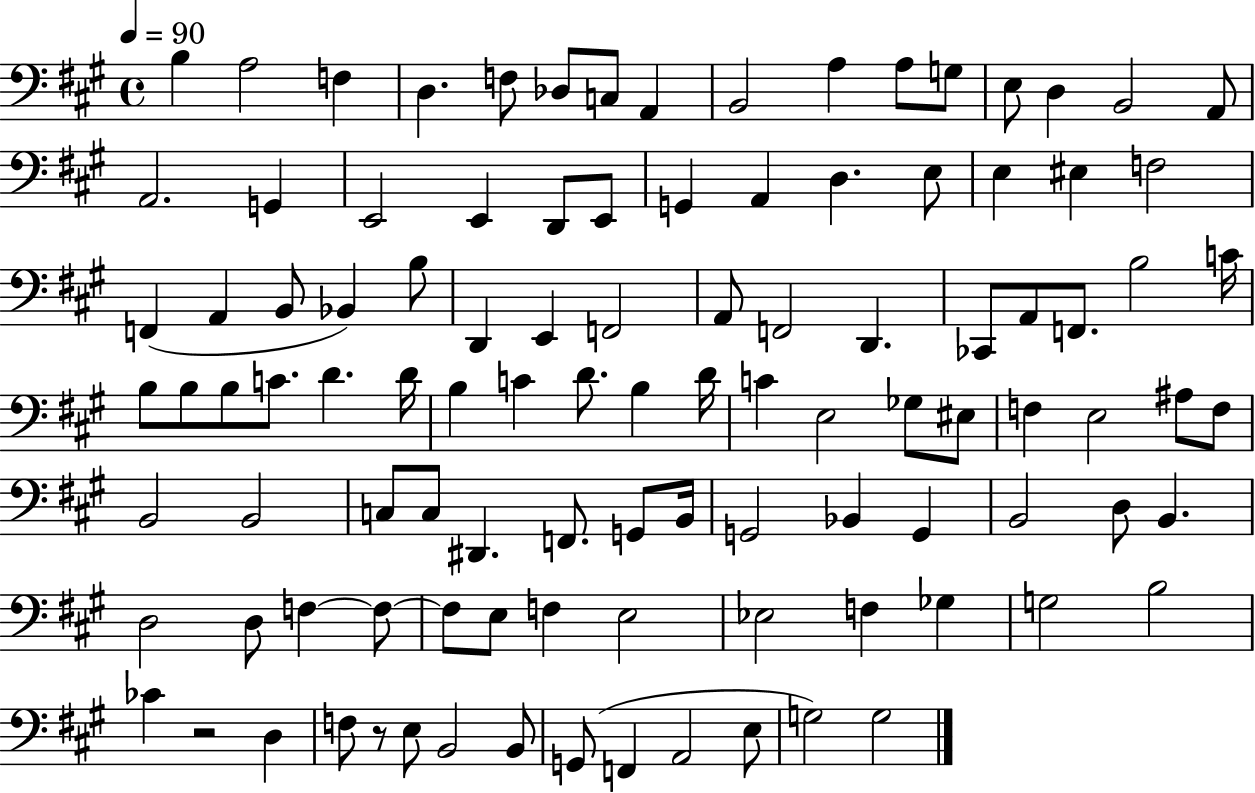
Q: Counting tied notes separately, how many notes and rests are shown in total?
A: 105